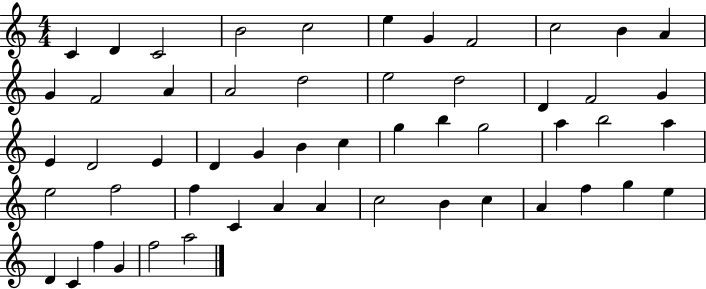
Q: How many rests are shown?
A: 0